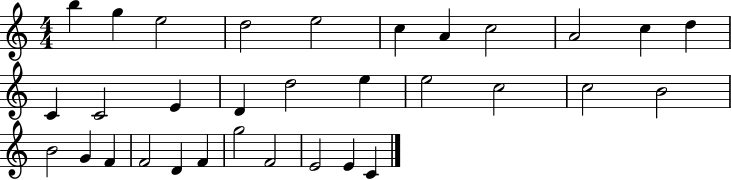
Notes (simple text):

B5/q G5/q E5/h D5/h E5/h C5/q A4/q C5/h A4/h C5/q D5/q C4/q C4/h E4/q D4/q D5/h E5/q E5/h C5/h C5/h B4/h B4/h G4/q F4/q F4/h D4/q F4/q G5/h F4/h E4/h E4/q C4/q